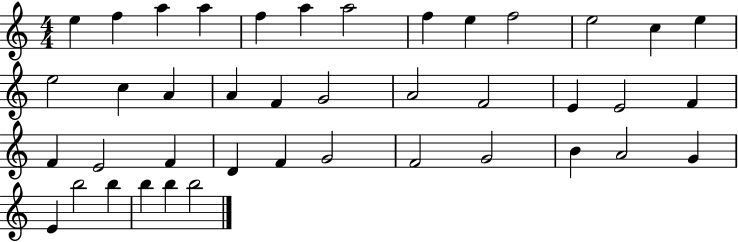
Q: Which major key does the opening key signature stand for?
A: C major